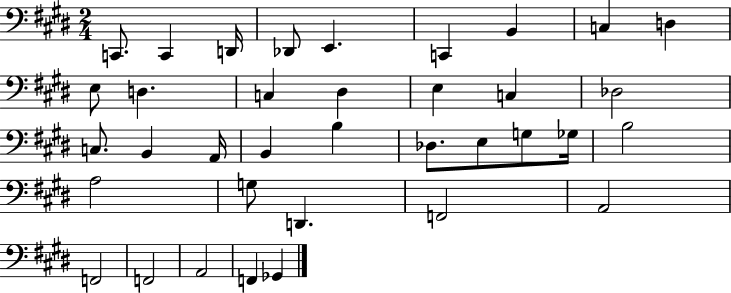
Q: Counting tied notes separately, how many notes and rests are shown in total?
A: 36